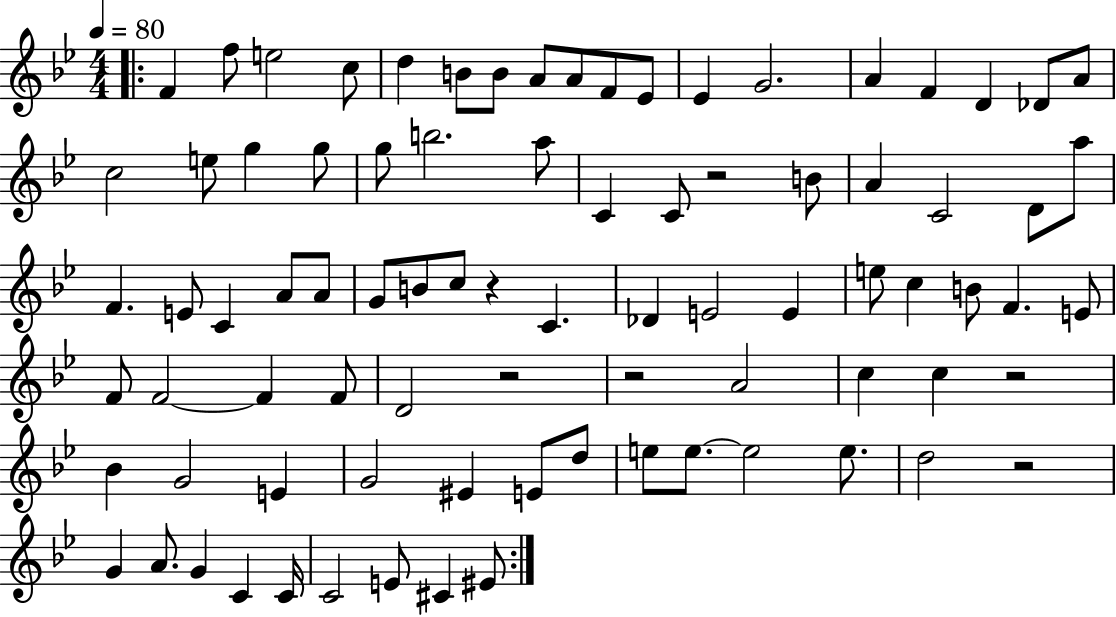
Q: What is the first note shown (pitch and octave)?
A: F4